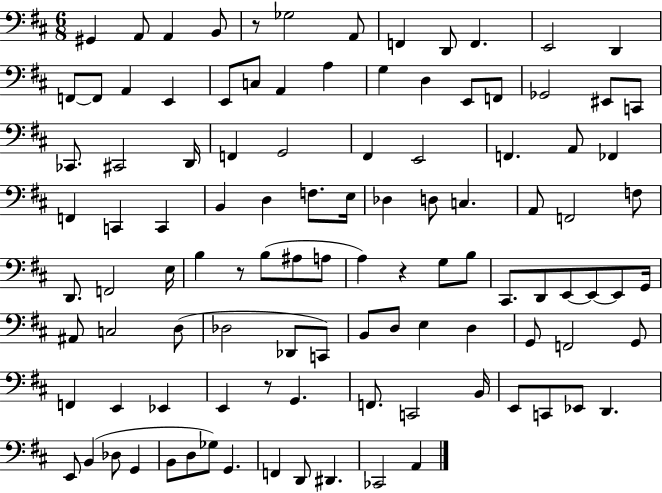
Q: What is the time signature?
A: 6/8